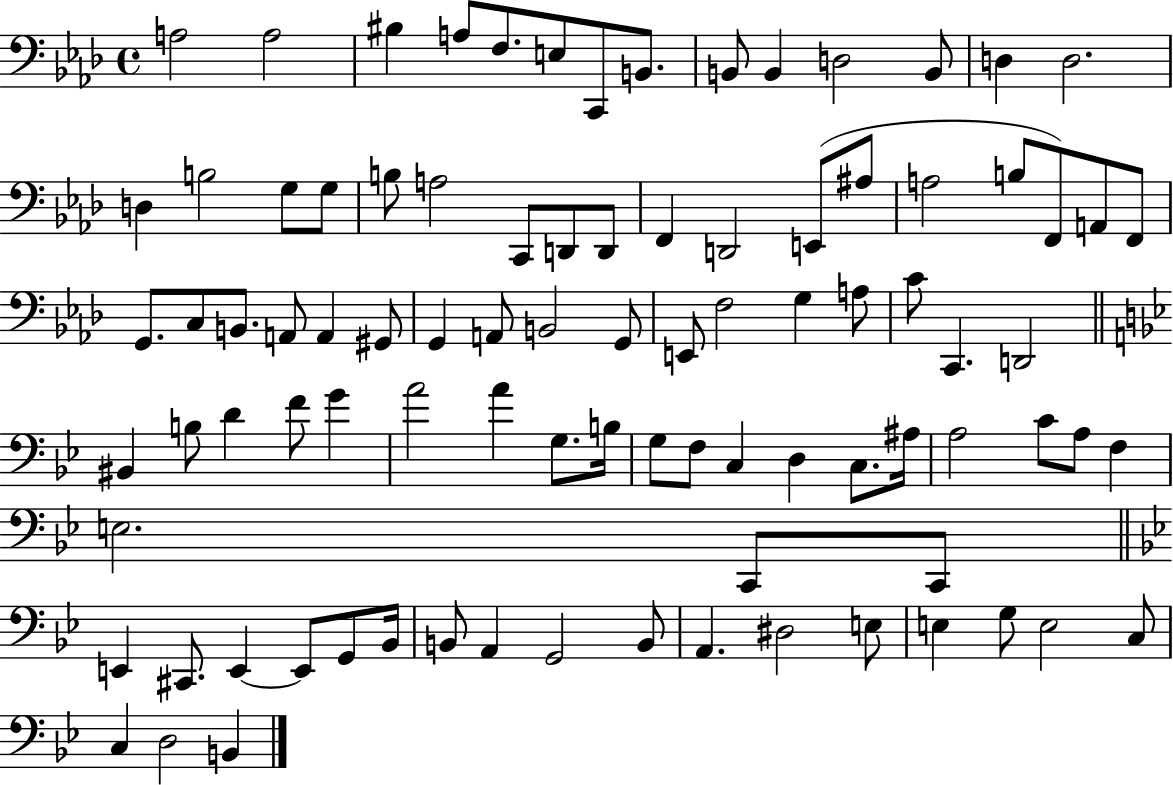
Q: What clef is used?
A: bass